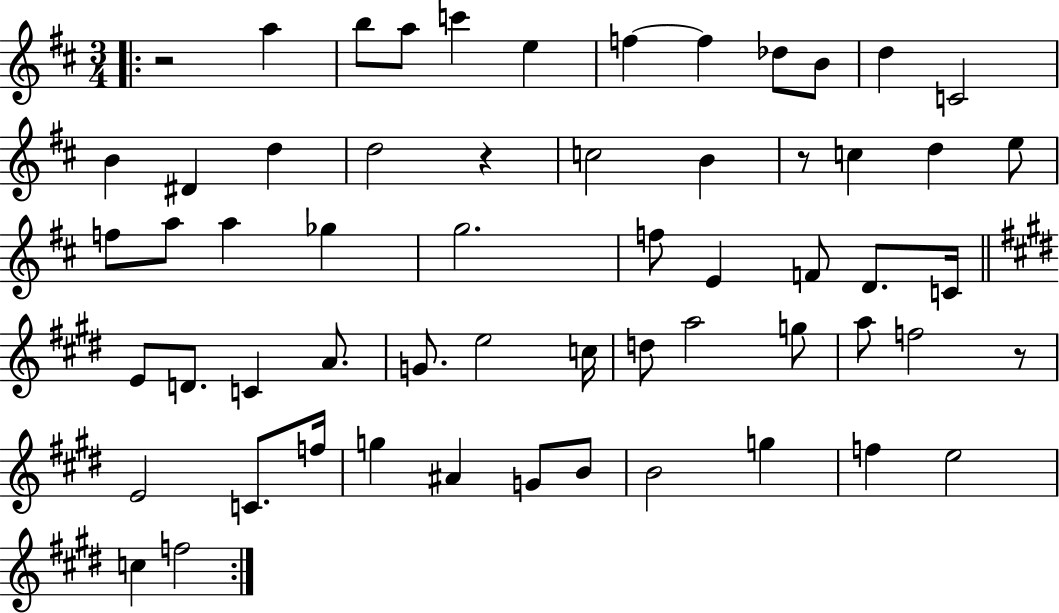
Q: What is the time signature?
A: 3/4